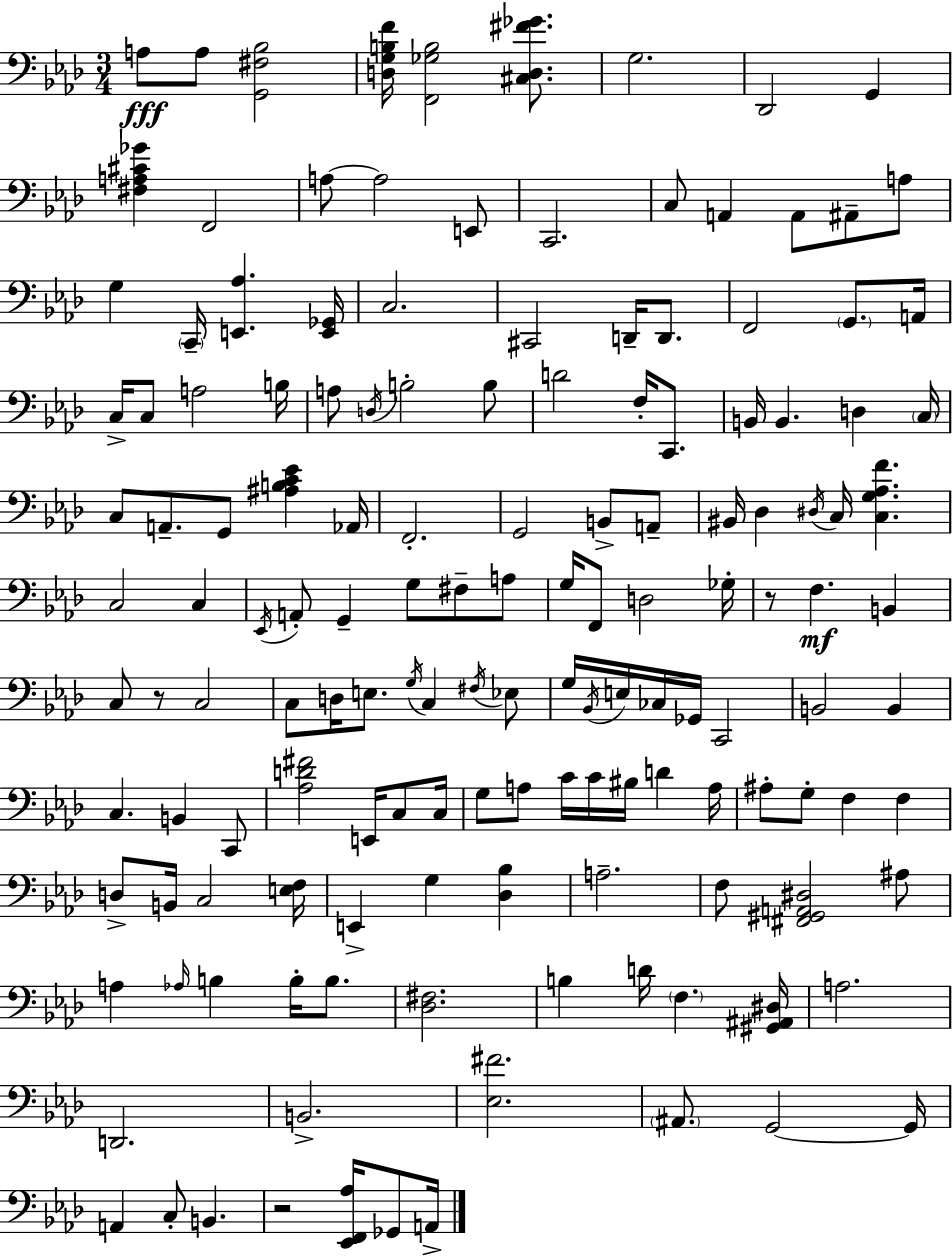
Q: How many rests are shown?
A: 3